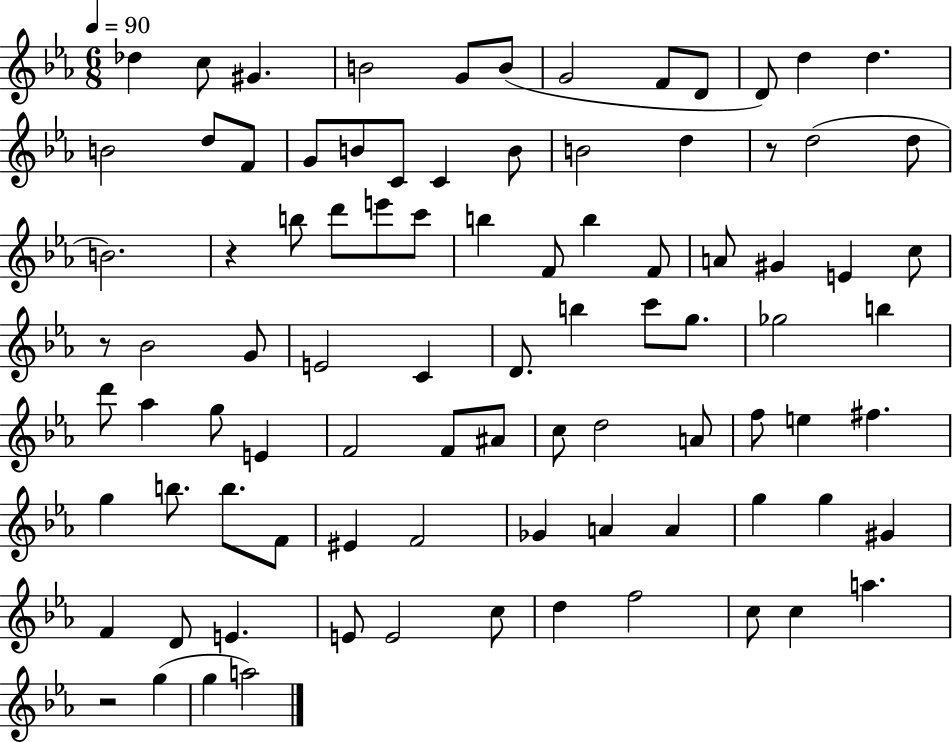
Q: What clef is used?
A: treble